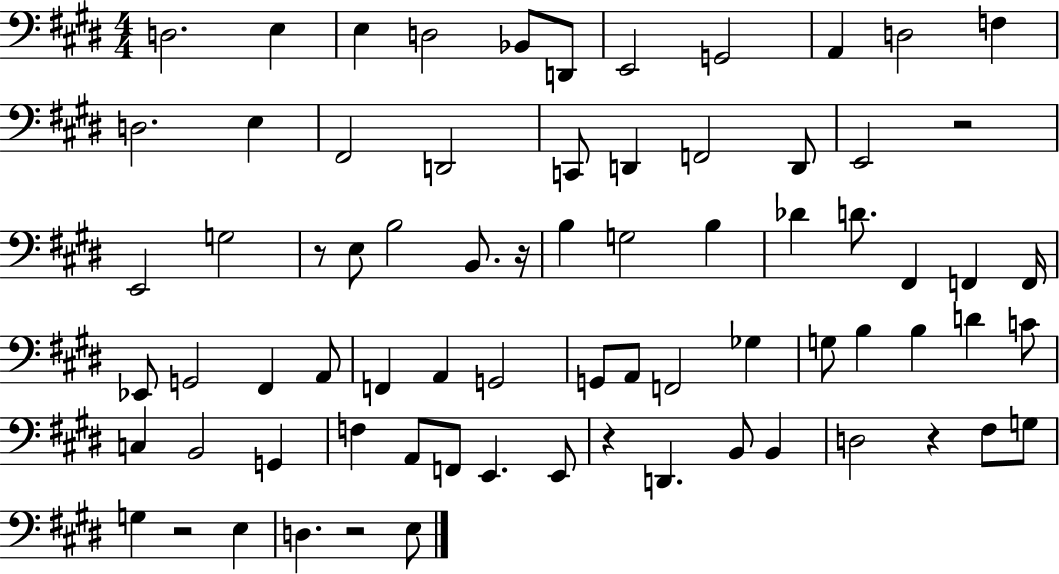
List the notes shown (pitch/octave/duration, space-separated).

D3/h. E3/q E3/q D3/h Bb2/e D2/e E2/h G2/h A2/q D3/h F3/q D3/h. E3/q F#2/h D2/h C2/e D2/q F2/h D2/e E2/h R/h E2/h G3/h R/e E3/e B3/h B2/e. R/s B3/q G3/h B3/q Db4/q D4/e. F#2/q F2/q F2/s Eb2/e G2/h F#2/q A2/e F2/q A2/q G2/h G2/e A2/e F2/h Gb3/q G3/e B3/q B3/q D4/q C4/e C3/q B2/h G2/q F3/q A2/e F2/e E2/q. E2/e R/q D2/q. B2/e B2/q D3/h R/q F#3/e G3/e G3/q R/h E3/q D3/q. R/h E3/e